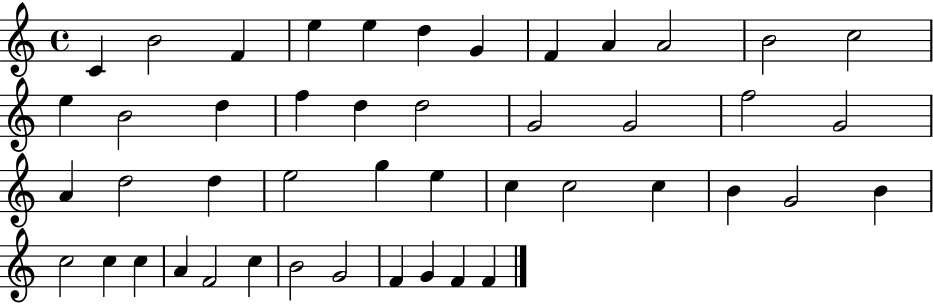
{
  \clef treble
  \time 4/4
  \defaultTimeSignature
  \key c \major
  c'4 b'2 f'4 | e''4 e''4 d''4 g'4 | f'4 a'4 a'2 | b'2 c''2 | \break e''4 b'2 d''4 | f''4 d''4 d''2 | g'2 g'2 | f''2 g'2 | \break a'4 d''2 d''4 | e''2 g''4 e''4 | c''4 c''2 c''4 | b'4 g'2 b'4 | \break c''2 c''4 c''4 | a'4 f'2 c''4 | b'2 g'2 | f'4 g'4 f'4 f'4 | \break \bar "|."
}